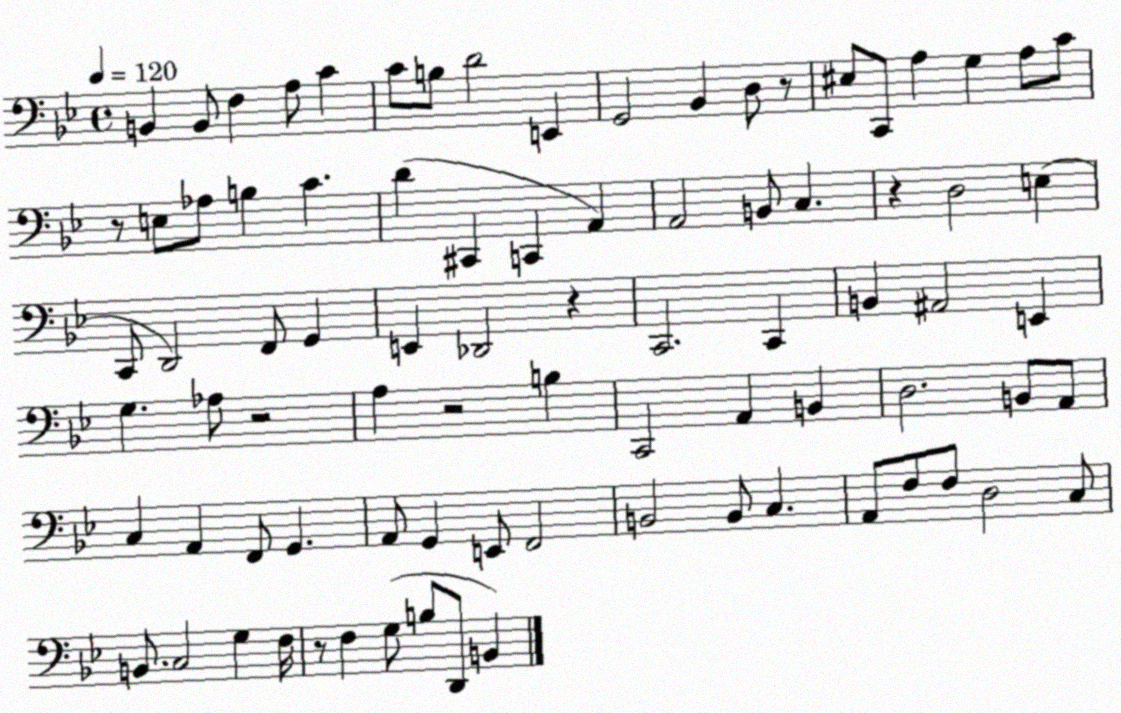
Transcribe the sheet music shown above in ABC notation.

X:1
T:
M:C
L:1/8
Q:1/4=120
K:Bb clef=bass
=B,,2 =B,, F,2 A, C2 | C =B, D4 =E,,2 | G,,4 B,,2 D, z | ^E, C,, A,2 G,2 A, C |
z =E, _A, =B,2 C3 | (D2 ^C,,2 =C,,2 A,,2) | A,,4 =B,, C,3 | z2 D,4 (=E,2 |
C,, D,,4) F,, G,,2 | =E,,2 _D,,4 z2 | C,,6 C,,2 | =B,,2 ^A,,4 =E,,2 |
G,3 _A, z4 | A,2 z4 =B,2 | C,,4 A,,2 =B,,2 | D,6 =B,, A,, |
C,2 A,,2 F,, G,,3 | A,, G,,2 =E,, F,,4 | =B,,4 =B,, C,3 | A,, F, F, D,4 C, |
=B,,3/2 C,4 G,2 F,/2 | z F,2 (G, =B, D,, =B,,2) |]